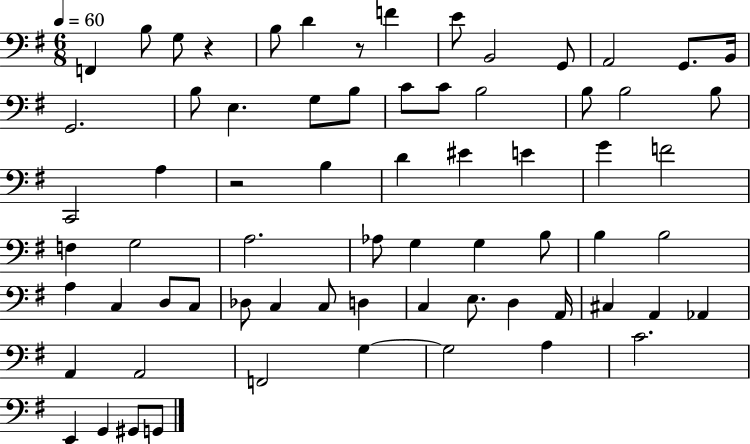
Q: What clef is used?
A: bass